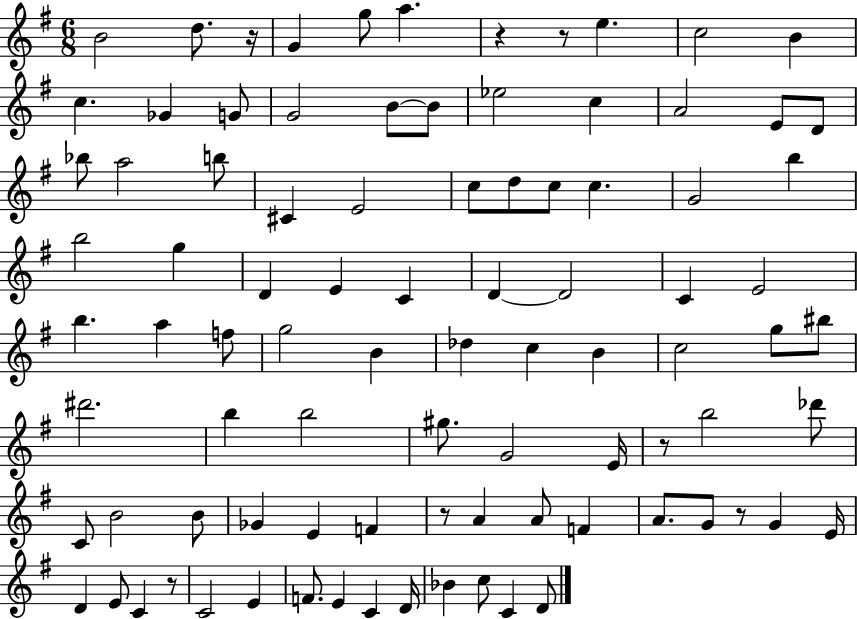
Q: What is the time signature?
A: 6/8